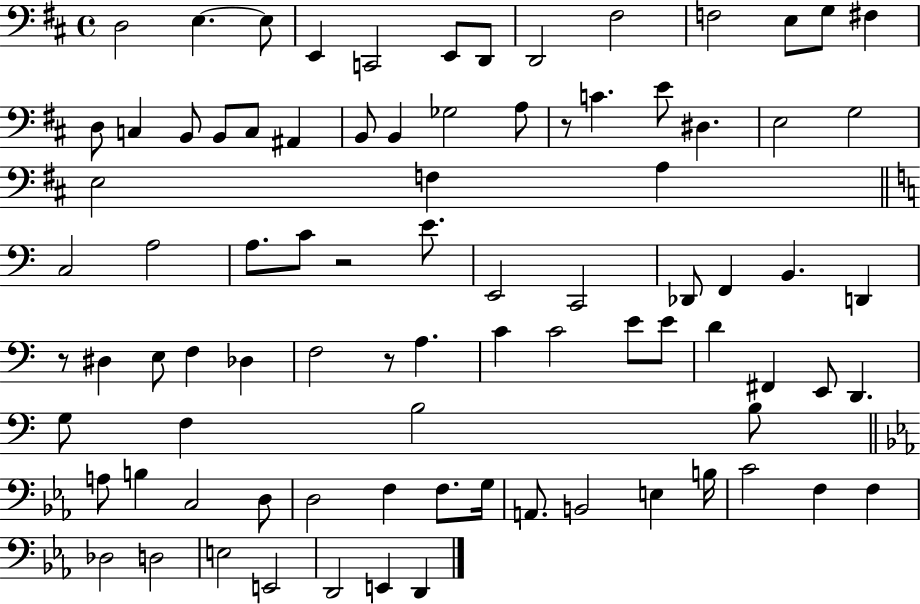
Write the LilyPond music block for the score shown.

{
  \clef bass
  \time 4/4
  \defaultTimeSignature
  \key d \major
  d2 e4.~ e8 | e,4 c,2 e,8 d,8 | d,2 fis2 | f2 e8 g8 fis4 | \break d8 c4 b,8 b,8 c8 ais,4 | b,8 b,4 ges2 a8 | r8 c'4. e'8 dis4. | e2 g2 | \break e2 f4 a4 | \bar "||" \break \key a \minor c2 a2 | a8. c'8 r2 e'8. | e,2 c,2 | des,8 f,4 b,4. d,4 | \break r8 dis4 e8 f4 des4 | f2 r8 a4. | c'4 c'2 e'8 e'8 | d'4 fis,4 e,8 d,4. | \break g8 f4 b2 b8 | \bar "||" \break \key c \minor a8 b4 c2 d8 | d2 f4 f8. g16 | a,8. b,2 e4 b16 | c'2 f4 f4 | \break des2 d2 | e2 e,2 | d,2 e,4 d,4 | \bar "|."
}